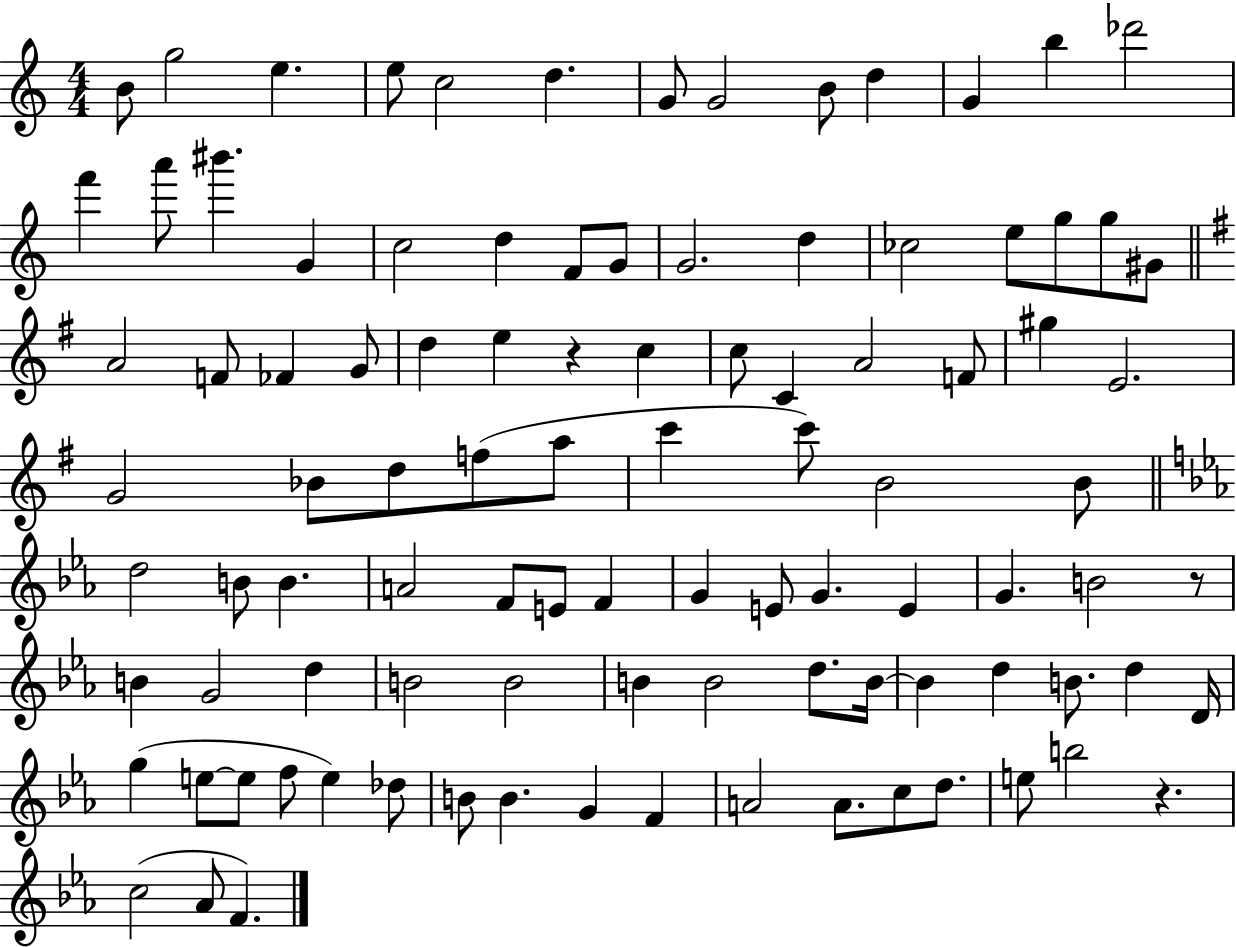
X:1
T:
M:4/4
L:1/8
K:C
B g4 e3 | e c4 d3 | G G4 B d2 | G2 b2 _d'4 |
f'2 a' ^b'3 G2 | c4 d2 F G | G6 d2 | _c4 e g g ^G ||
K:G
A4 =F _F2 G | d2 e2 z2 c2 | c C2 A4 =F | ^g2 E6 |
G4 _B d (=f a | c'2 c') B4 B ||
K:Eb
d4 =B =B3 | =A4 F =E F2 | G2 =E G3 =E2 | G3 =B4 z |
=B2 G4 d2 | =B4 =B4 | =B2 =B4 d3/2 =B/2- | =B2 d2 =B3/2 d2 D/2 |
(g2 =e- =e f =e2) _d | =B =B3 G2 F2 | =A4 =A3/2 c d3/2 | =e =b4 z3 |
(c4 A F3) |]